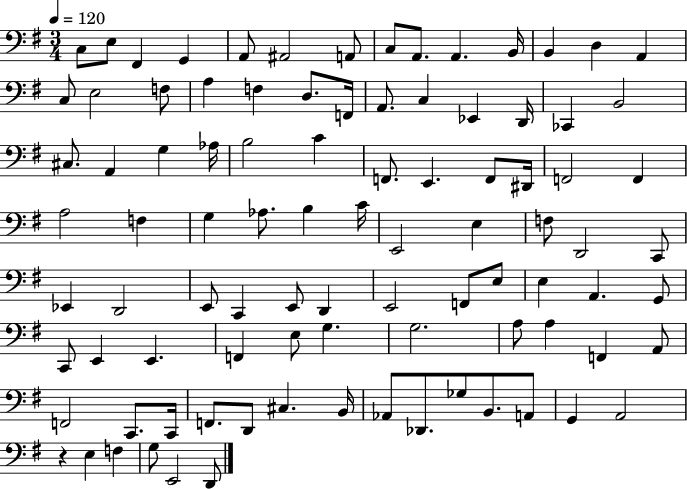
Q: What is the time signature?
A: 3/4